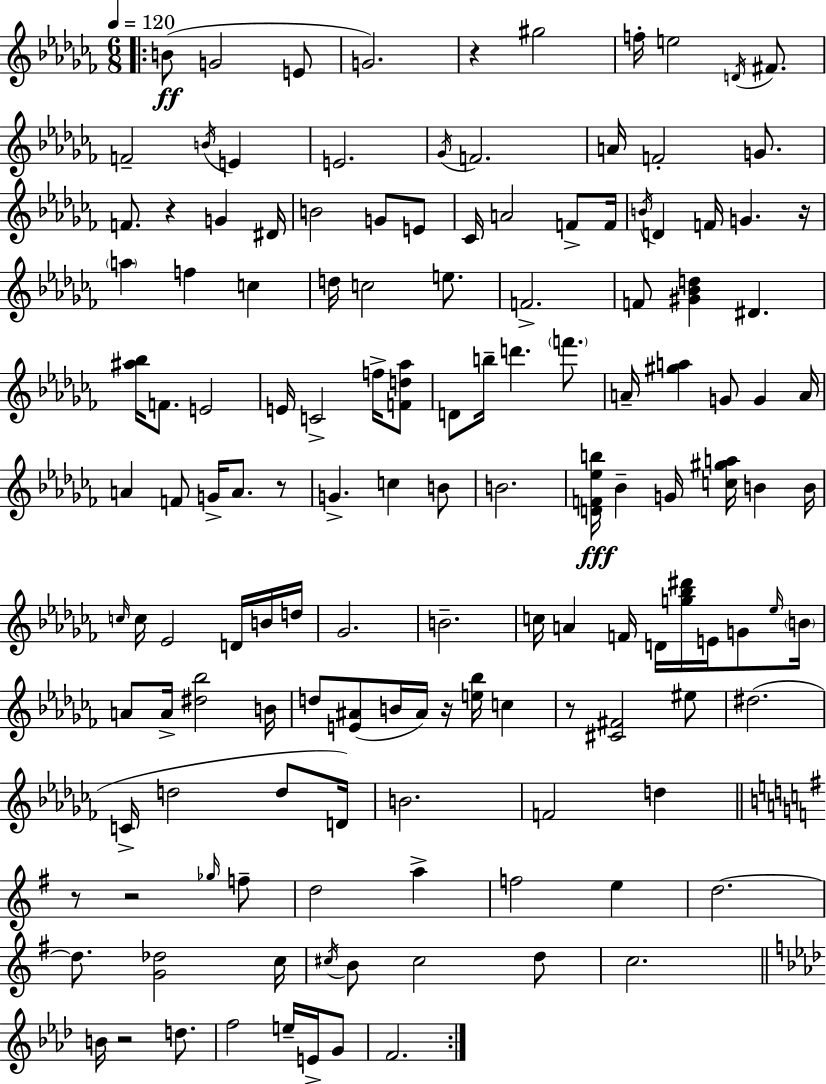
X:1
T:
M:6/8
L:1/8
Q:1/4=120
K:Abm
|: (!ff!=B =G4 =E | =G6) | z2 ^g4 | .=f/2 =e4 {/=D/2} ^F3/2 |
!tenuto!=F4 {/=B/2} =E2 | =E6 | {/G/2} =F6 | =A/2 .=F4 =G3/2 |
=F3/2 z2 =G2 ^D/2 | =B4 =G =E | C/2 =A4 !accent!=F =F/2 | {/=B/2} =D2 =F/2 =G3 z/2 |
=a2 =f2 =c2 | =d/2 =c4 =e3/2 | !accent!=F6 | =F [^GB=d]2 ^D3 |
[^ab]/2 =F3/2 =E4 | =E/2 !accent!=C4 !accent!=f/2 [=F=da] | =D !tenuto!=b/2 =d'3 =f'3/2 | !tenuto!=A/2 [^g=a]2 =G =G2 =A/2 |
=A2 =F !accent!=G/2 =A3/2 z | !accent!=G3 =c2 =B | =B6 | !fff![=D=Fe=b]/2 !tenuto!_B2 =G/2 [=c^g=a]/2 =B2 =B/2 |
{=c/2} =c/2 E4 =D/2 =B/2 =d/2 | G6 | !tenuto!=B6 | =c/2 =A2 =F/2 =D/2 [=gb^d']/2 =E/2 =G {_e/2} =B/2 |
=A !accent!=A/2 [^db]4 =B/2 | =d ([=E^A] =B/2 ^A/2) z/2 [=e_b]/2 =c2 | z [^C^F]4 ^e | (^d6 |
!accent!=C/2 =d4 =d =D/2) | =B6 | =F4 =d2 ||
K:G
z z4 {_g/2} !tenuto!=f | d4 !accent!a2 | =f4 e2 | d6- |
d3/2 [G_d]4 c/2 | {/^c/2} B ^c4 d | c6 ||
K:Ab
=B/2 z4 =d3/2 | f4 !tenuto!=e/2 !accent!=E/2 G | F6 :|